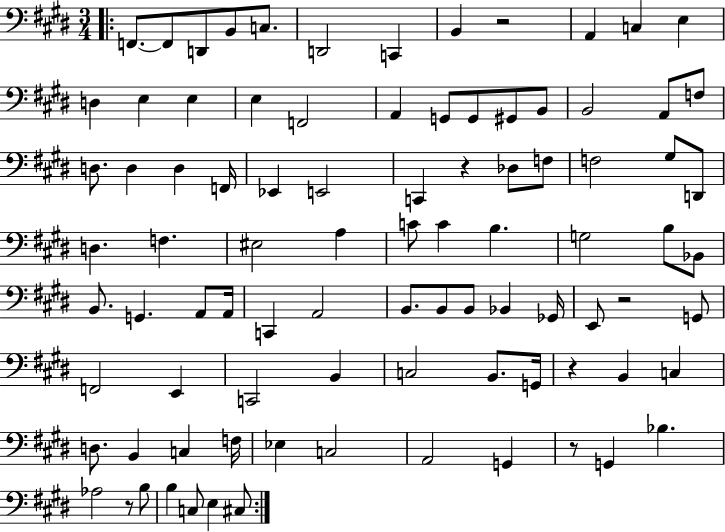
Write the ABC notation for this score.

X:1
T:
M:3/4
L:1/8
K:E clef=bass
|: =F,,3/2- =F,, =D,, B,, =C,3/2 | =D,,4 =C,,2 | B,,2 z4 | A,,2 =C,2 E,2 |
=D,2 E,2 E,2 | E,2 =F,,4 | A,,2 =G,, =G,, ^G,, B,, | B,,4 A,, =F, |
=D,3/2 =D,2 =D,2 =F,,/2 | _E,,2 =E,,4 | =C,,2 z2 _D, =F, | =F,4 G, =D,, |
=D,3 =F,3 | ^E,4 A,2 | =C =C2 B,3 | =G,4 B, _B,, |
B,,3/2 =G,,3 A,, A,,/2 | =C,,2 A,,4 | B,,3/2 B,, B,, _B,,2 _G,,/2 | E,, z4 =G,, |
=F,,4 E,,2 | =C,,4 B,,2 | =C,4 B,,3/2 =G,,/2 | z2 B,,2 =C,2 |
=D,3/2 B,,2 =C,2 =F,/2 | _E,2 =C,4 | A,,4 =G,,2 | z =G,,2 _B,3 |
_A,4 z B, | B,2 =C, E,2 ^C, :|